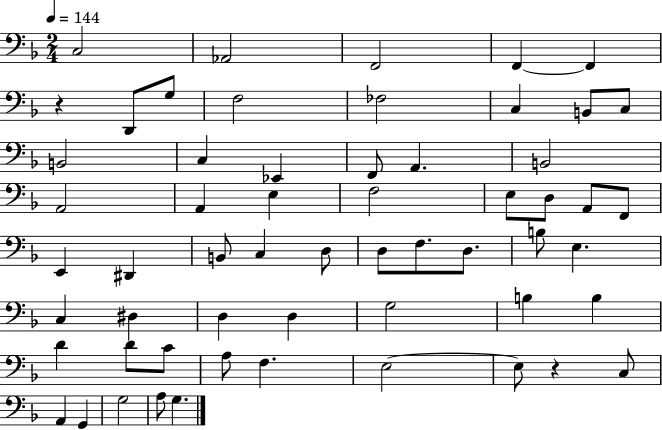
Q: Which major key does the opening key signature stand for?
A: F major